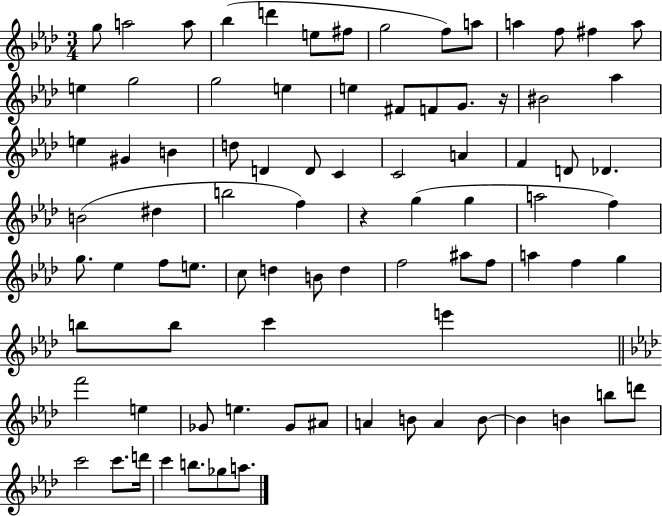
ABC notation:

X:1
T:
M:3/4
L:1/8
K:Ab
g =a4 =a | (b2 =d'2 =e ^f | g4 f) =a | =a2 f ^f2 =a |
=e2 g4 | g4 =e2 | =e2 ^F =F G3/2 z/2 | ^B4 a2 |
=e2 ^G2 =B2 | =d =D2 =D C2 | C4 =A2 | F2 =D _D3 |
(=B4 ^d2 | =b4 f2) | z2 (g2 g2 | =a4 f2) |
g3/2 e2 f =e3/2 | c =d2 =B =d2 | f4 ^a f | =a2 f2 g2 |
=b =b c'2 =e'2 ||
K:Ab
f'4 =e2 | _G =e3 _G ^A | =A2 =B =A2 =B- | =B2 =B2 =b =d' |
c'4 c'3/2 =d'/2 | c'2 =b3/2 _g =a3/2 |]